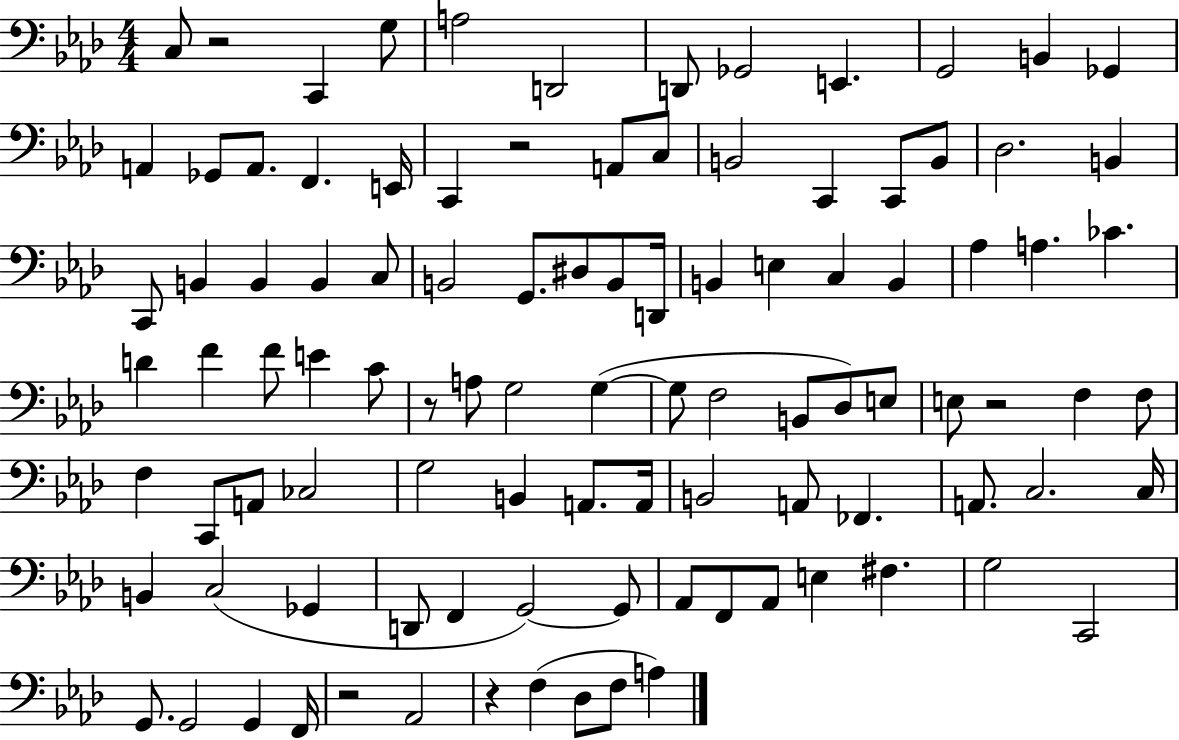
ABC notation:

X:1
T:
M:4/4
L:1/8
K:Ab clef=bass
C, z4 C,,2 G, | =A,4 =D,,4 | =D,, _G,,4 =E,,3 | G,,4 =B,,2 _G,,2 |
=A,,2 _G,, =A,,3/2 F,,3 =E,,/2 | C,,2 z4 =A,, C, | =B,,4 C,,2 C,, =B,, | D,6 =B,,2 |
C,, =B,,2 =B,,2 =B,,2 C, | =B,,4 G,,3/2 ^D, =B,, =D,,/2 | =B,,2 =E,2 C,2 =B,,2 | A,2 =A,3 _C3 |
=D2 F2 F =E2 C | z =A, G,4 (G,2- | G, F,4 =B,, D,) =E, | =E, z4 F,2 F, |
F,2 C,, =A,, _C,4 | G,4 =B,,2 =A,,3/2 =A,,/2 | =B,,4 =A,, _F,,3 | =A,,3/2 C,6 C,/2 |
=B,,2 (C,4 _G,,2 | =D,, F,,2 G,,4-) G,, | A,, F,, A,, =E,2 ^F,3 | G,4 C,,4 |
G,,3/2 G,,4 G,,2 F,,/2 | z4 A,,4 | z2 (F,2 D, F, =A,2) |]